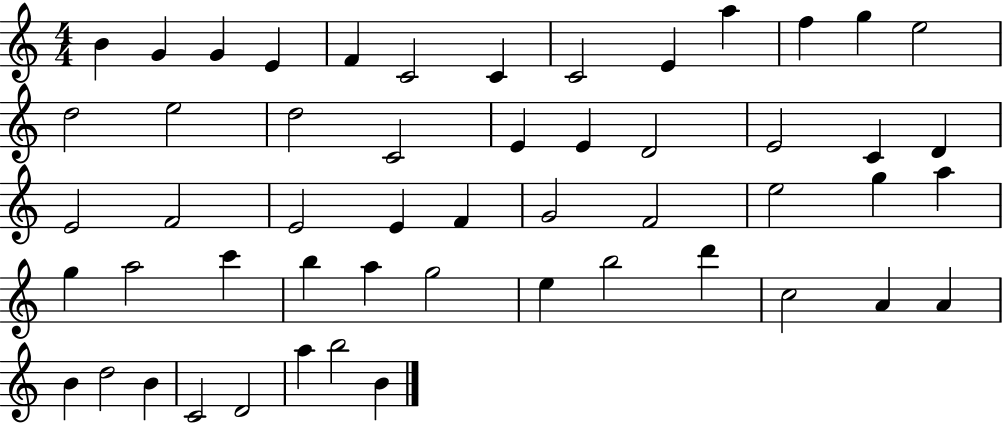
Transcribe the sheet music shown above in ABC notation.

X:1
T:
M:4/4
L:1/8
K:C
B2 G2 G2 E2 | F2 C4 C2 | C4 E2 a2 | f2 g2 e4 |
d4 e4 | d4 C4 | E2 E2 D4 | E4 C2 D2 |
E4 F4 | E4 E2 F2 | G4 F4 | e4 g2 a2 |
g2 a4 c'2 | b2 a2 g4 | e2 b4 d'2 | c4 A2 A2 |
B2 d4 B2 | C4 D4 | a2 b4 B2 |]